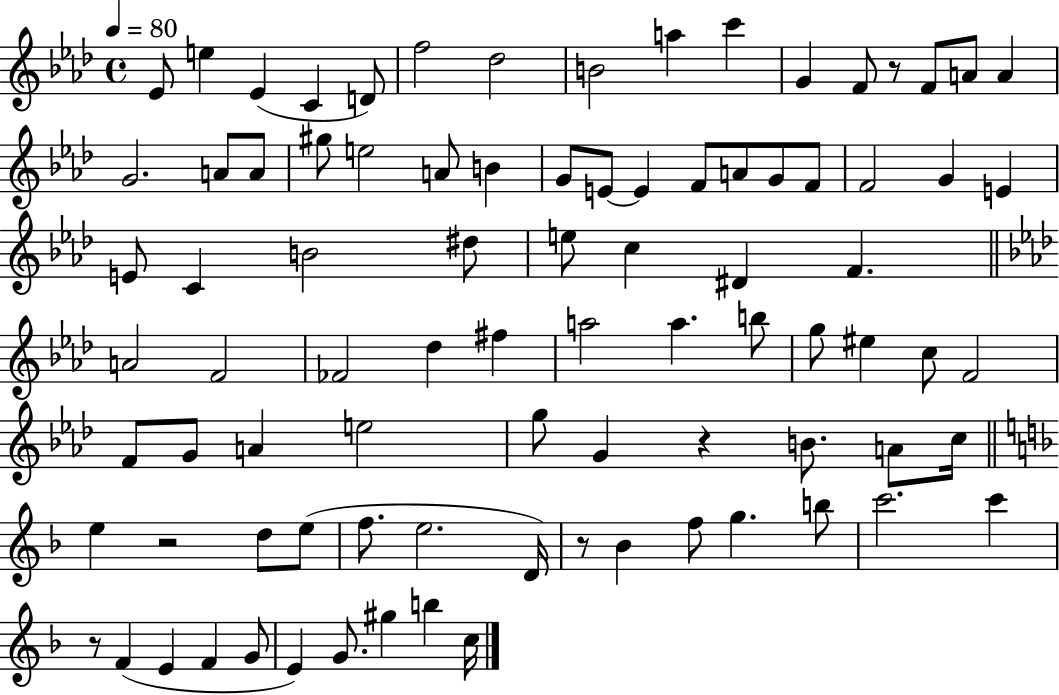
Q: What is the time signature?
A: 4/4